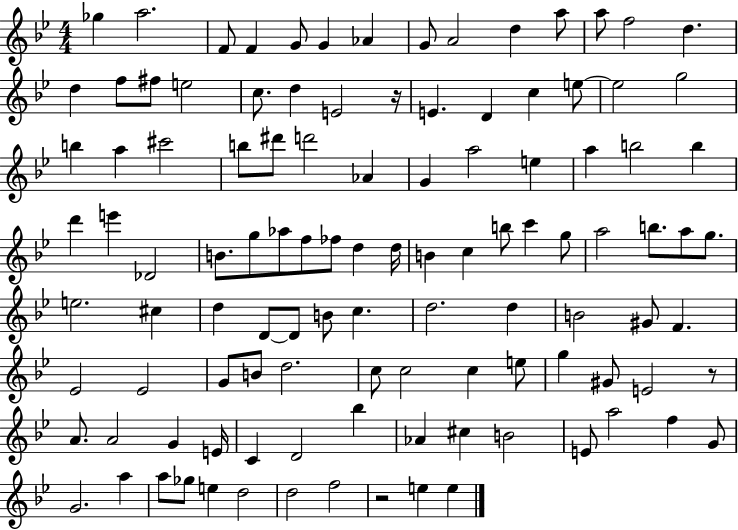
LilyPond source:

{
  \clef treble
  \numericTimeSignature
  \time 4/4
  \key bes \major
  ges''4 a''2. | f'8 f'4 g'8 g'4 aes'4 | g'8 a'2 d''4 a''8 | a''8 f''2 d''4. | \break d''4 f''8 fis''8 e''2 | c''8. d''4 e'2 r16 | e'4. d'4 c''4 e''8~ | e''2 g''2 | \break b''4 a''4 cis'''2 | b''8 dis'''8 d'''2 aes'4 | g'4 a''2 e''4 | a''4 b''2 b''4 | \break d'''4 e'''4 des'2 | b'8. g''8 aes''8 f''8 fes''8 d''4 d''16 | b'4 c''4 b''8 c'''4 g''8 | a''2 b''8. a''8 g''8. | \break e''2. cis''4 | d''4 d'8~ d'8 b'8 c''4. | d''2. d''4 | b'2 gis'8 f'4. | \break ees'2 ees'2 | g'8 b'8 d''2. | c''8 c''2 c''4 e''8 | g''4 gis'8 e'2 r8 | \break a'8. a'2 g'4 e'16 | c'4 d'2 bes''4 | aes'4 cis''4 b'2 | e'8 a''2 f''4 g'8 | \break g'2. a''4 | a''8 ges''8 e''4 d''2 | d''2 f''2 | r2 e''4 e''4 | \break \bar "|."
}